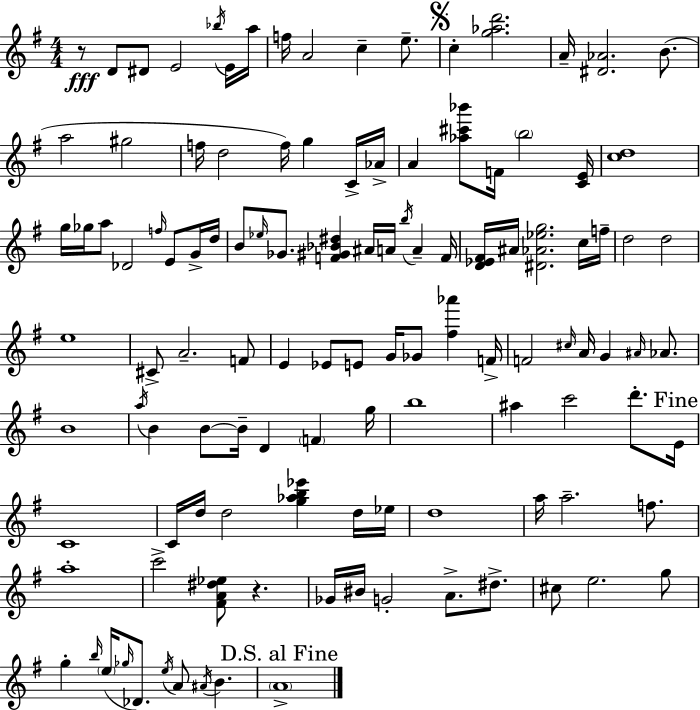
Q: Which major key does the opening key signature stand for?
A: G major